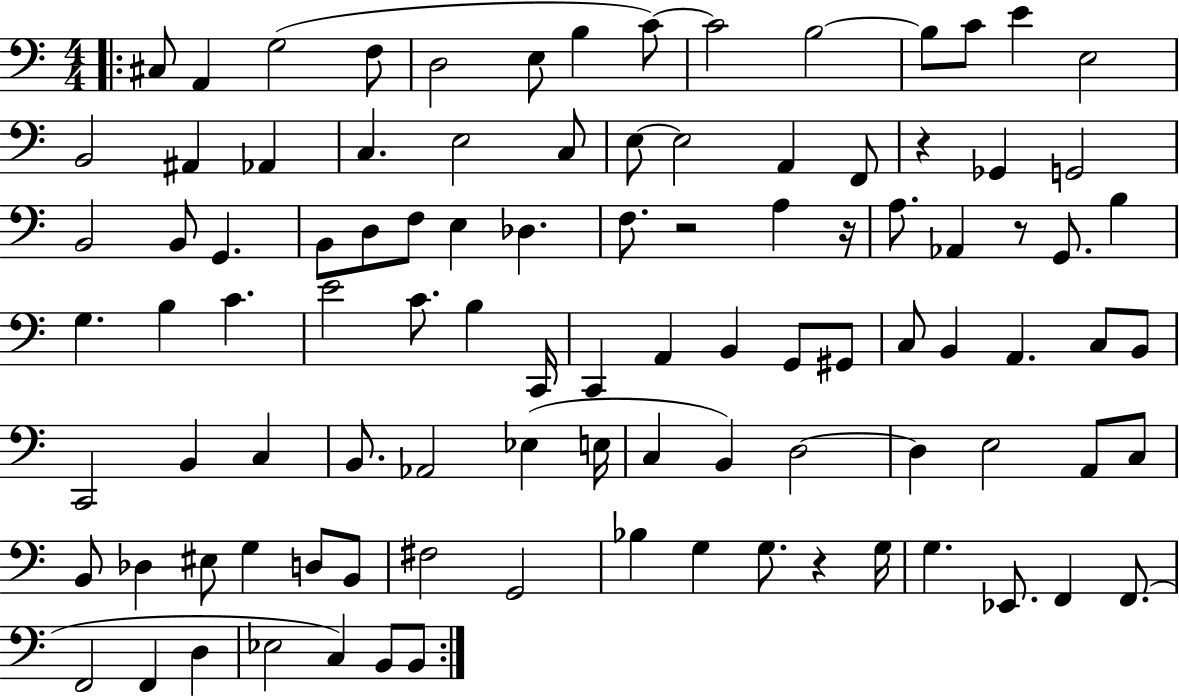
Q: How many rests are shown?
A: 5